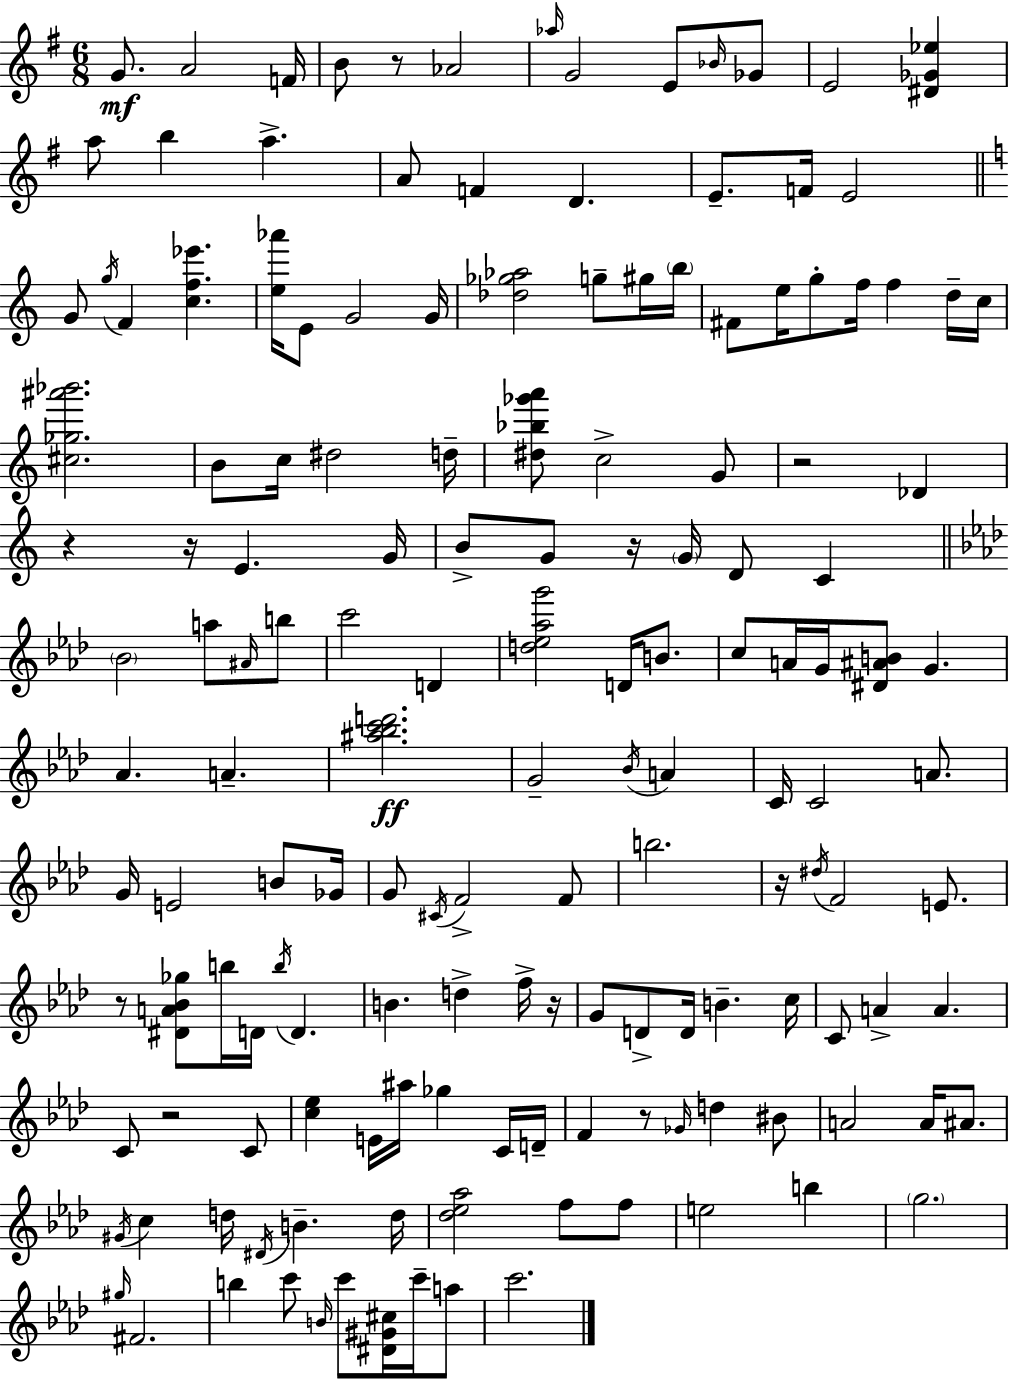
G4/e. A4/h F4/s B4/e R/e Ab4/h {Ab5/s} G4/h E4/e {Bb4/s} Gb4/e E4/h [D#4,Gb4,Eb5]/q A5/e B5/q A5/q. A4/e F4/q D4/q. E4/e. F4/s E4/h G4/e {G5/s} F4/q [C5,F5,Eb6]/q. [E5,Ab6]/s E4/e G4/h G4/s [Db5,Gb5,Ab5]/h G5/e G#5/s B5/s F#4/e E5/s G5/e F5/s F5/q D5/s C5/s [C#5,Gb5,A#6,Bb6]/h. B4/e C5/s D#5/h D5/s [D#5,Bb5,Gb6,A6]/e C5/h G4/e R/h Db4/q R/q R/s E4/q. G4/s B4/e G4/e R/s G4/s D4/e C4/q Bb4/h A5/e {A#4/s} B5/e C6/h D4/q [D5,Eb5,Ab5,G6]/h D4/s B4/e. C5/e A4/s G4/s [D#4,A#4,B4]/e G4/q. Ab4/q. A4/q. [A#5,Bb5,C6,D6]/h. G4/h {Bb4/s} A4/q C4/s C4/h A4/e. G4/s E4/h B4/e Gb4/s G4/e {C#4/s} F4/h F4/e B5/h. R/s {D#5/s} F4/h E4/e. R/e [D#4,A4,Bb4,Gb5]/e B5/s D4/s {B5/s} D4/q. B4/q. D5/q F5/s R/s G4/e D4/e D4/s B4/q. C5/s C4/e A4/q A4/q. C4/e R/h C4/e [C5,Eb5]/q E4/s A#5/s Gb5/q C4/s D4/s F4/q R/e {Gb4/s} D5/q B#4/e A4/h A4/s A#4/e. {G#4/s} C5/q D5/s {D#4/s} B4/q. D5/s [Db5,Eb5,Ab5]/h F5/e F5/e E5/h B5/q G5/h. {G#5/s} F#4/h. B5/q C6/e {B4/s} C6/e [D#4,G#4,C#5]/s C6/s A5/e C6/h.